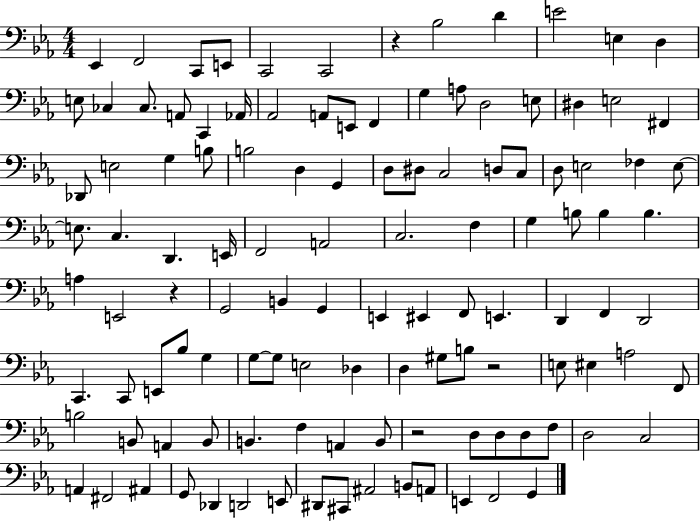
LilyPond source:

{
  \clef bass
  \numericTimeSignature
  \time 4/4
  \key ees \major
  ees,4 f,2 c,8 e,8 | c,2 c,2 | r4 bes2 d'4 | e'2 e4 d4 | \break e8 ces4 ces8. a,8 c,4 aes,16 | aes,2 a,8 e,8 f,4 | g4 a8 d2 e8 | dis4 e2 fis,4 | \break des,8 e2 g4 b8 | b2 d4 g,4 | d8 dis8 c2 d8 c8 | d8 e2 fes4 e8~ | \break e8. c4. d,4. e,16 | f,2 a,2 | c2. f4 | g4 b8 b4 b4. | \break a4 e,2 r4 | g,2 b,4 g,4 | e,4 eis,4 f,8 e,4. | d,4 f,4 d,2 | \break c,4. c,8 e,8 bes8 g4 | g8~ g8 e2 des4 | d4 gis8 b8 r2 | e8 eis4 a2 f,8 | \break b2 b,8 a,4 b,8 | b,4. f4 a,4 b,8 | r2 d8 d8 d8 f8 | d2 c2 | \break a,4 fis,2 ais,4 | g,8 des,4 d,2 e,8 | dis,8 cis,8 ais,2 b,8 a,8 | e,4 f,2 g,4 | \break \bar "|."
}